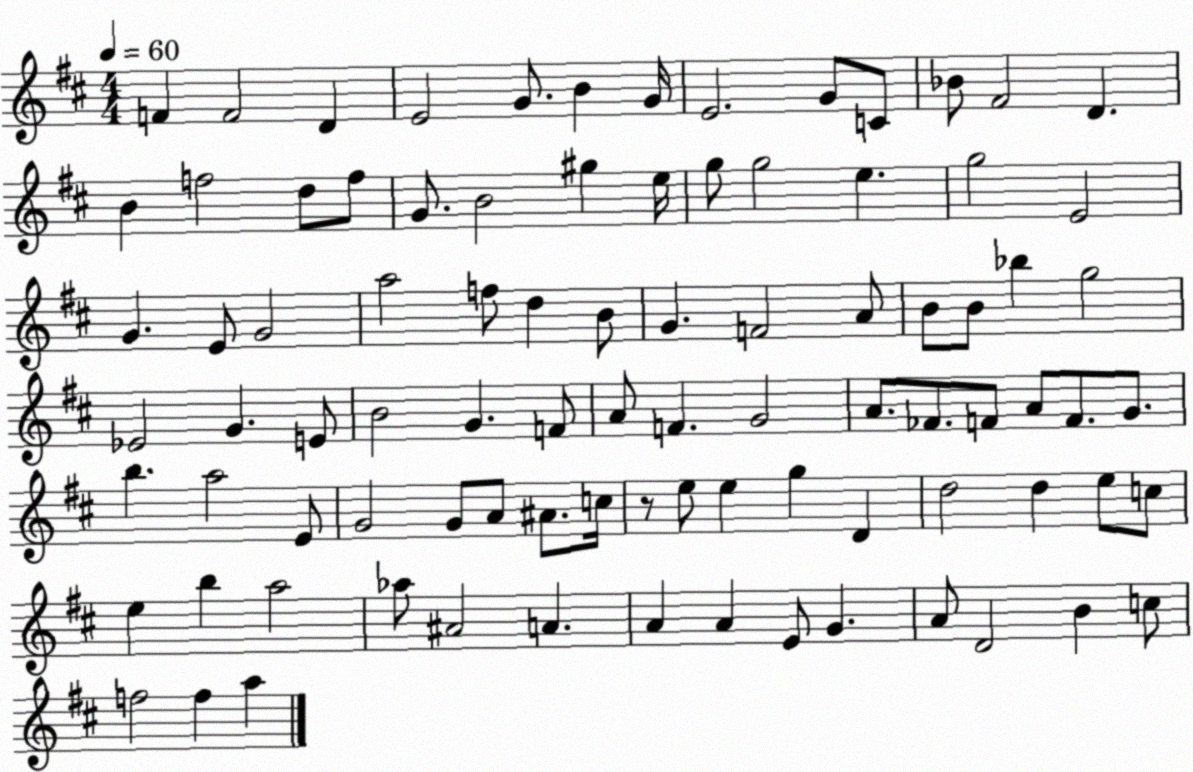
X:1
T:
M:4/4
L:1/8
Q:1/4=60
K:D
=F2 =F4 D2 | E4 G3/2 B2 G/2 | E6 G =C | _B F4 D3 |
B2 =f4 d =f | G3/2 B4 ^g2 e/2 | g g4 e3 | g4 E4 |
G3 E G4 | a4 =f d2 B | G3 =F4 A | B B _b2 g4 |
_E4 G3 =E | B4 G3 =F | A =F3 G4 | A3/2 _F3/2 =F A =F3/2 G3/2 |
b3 a4 E | G4 G A ^A3/2 =c/2 | z e e2 g2 D2 | d4 d2 e =c |
e2 b2 a4 | _a ^A4 =A3 | A2 A2 E G3 | A D4 B2 =c |
=f4 =f2 a2 |]